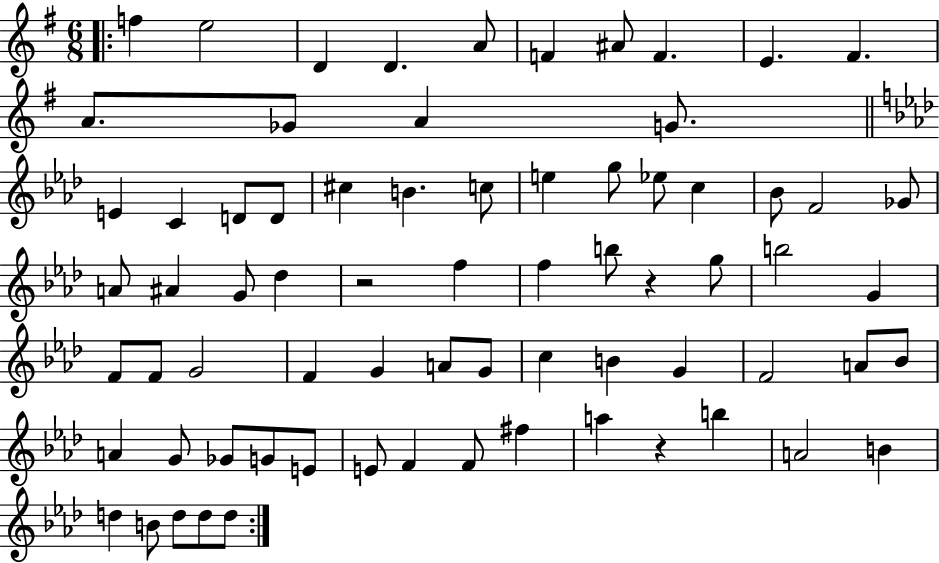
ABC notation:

X:1
T:
M:6/8
L:1/8
K:G
|: =f2 e4 | D2 D3 A | =F2 ^A =F3 | E3 F3 |
A3/2 _G A2 =G3/2 ||
K:Ab
=E2 C2 =D =D | ^c2 =B3 =c | =e2 g _e c2 | B F4 _G |
=A ^A2 G d2 | z4 f2 | f2 =b z2 g | =b4 G2 |
F F G4 | F2 G2 =A G | c2 =B2 G2 | F4 =A B |
=A2 G _G =G =E | =E F2 F ^f2 | =a2 z2 =b2 | =A4 =B2 |
=d2 =B =d =d =d :|